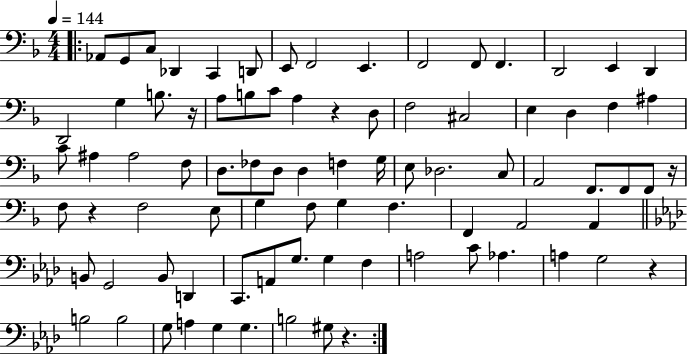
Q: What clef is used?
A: bass